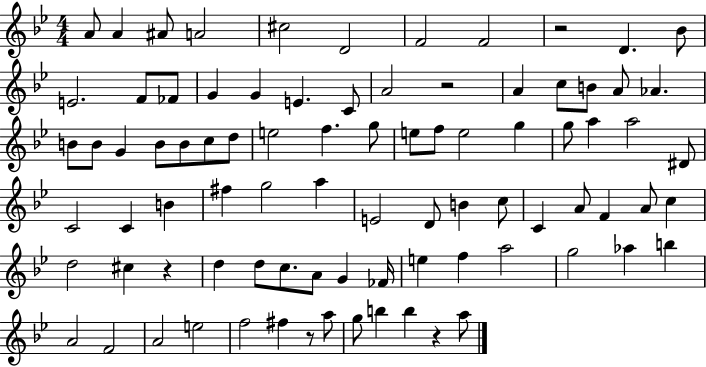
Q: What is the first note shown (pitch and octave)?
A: A4